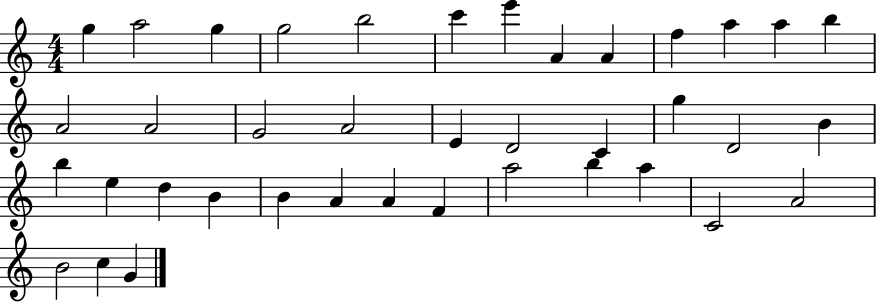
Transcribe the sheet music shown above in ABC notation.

X:1
T:
M:4/4
L:1/8
K:C
g2 a4 g2 | g4 b4 | c'2 e'2 A2 A2 | f2 a2 a2 b2 |
A4 A4 | G4 A4 | E2 D4 C2 | g2 D4 B2 |
b2 e2 d2 B2 | B2 A2 A2 F2 | a4 b2 a2 | C4 A4 |
B4 c2 G2 |]